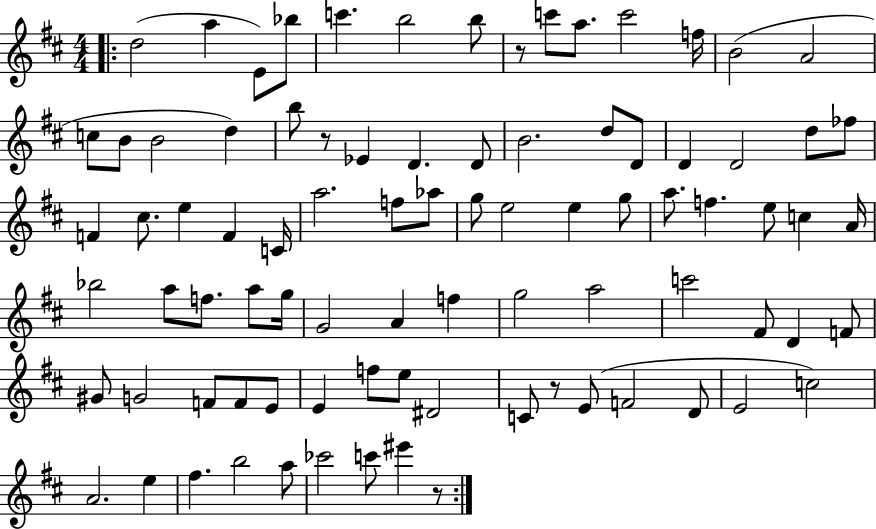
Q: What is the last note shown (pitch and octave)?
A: E#6